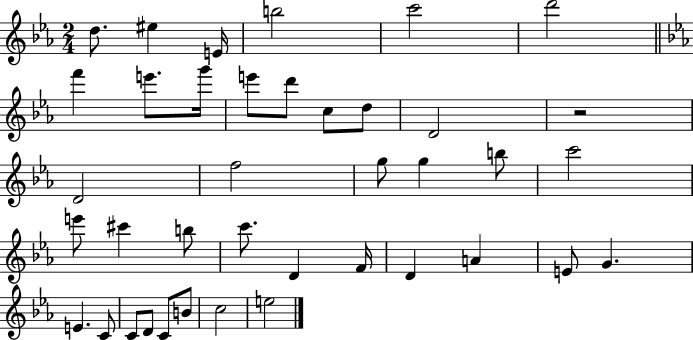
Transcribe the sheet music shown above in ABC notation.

X:1
T:
M:2/4
L:1/8
K:Eb
d3/2 ^e2 =E/2 | =b4 | c'4 | d'4 ||
K:Eb
f'2 =e'3/2 g'/2 | =e' d' c d | D4 | z4 |
D4 | f4 | g g2 =b | c'4 |
=e' ^c'2 =b | c'3/2 D2 F/2 | D2 =A2 | =E G3 |
=E3 C | C D C =B | c4 | =e4 |]